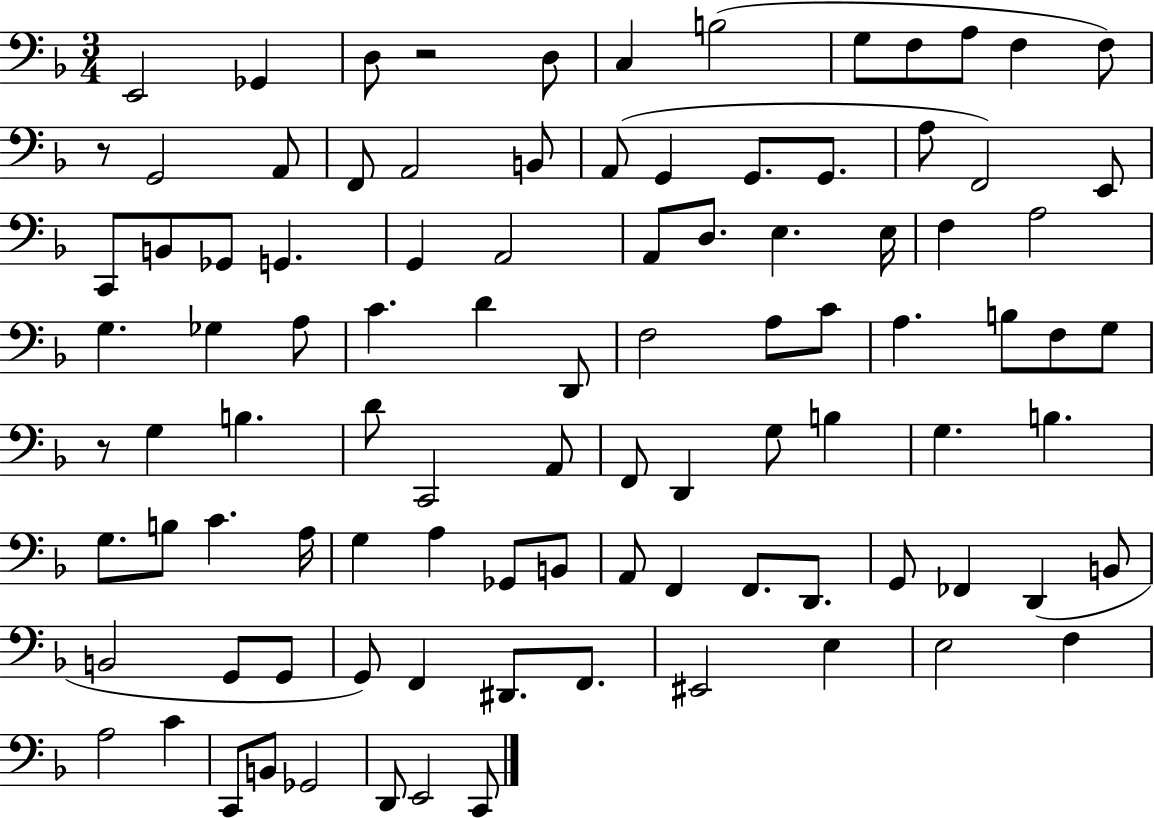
{
  \clef bass
  \numericTimeSignature
  \time 3/4
  \key f \major
  e,2 ges,4 | d8 r2 d8 | c4 b2( | g8 f8 a8 f4 f8) | \break r8 g,2 a,8 | f,8 a,2 b,8 | a,8( g,4 g,8. g,8. | a8 f,2) e,8 | \break c,8 b,8 ges,8 g,4. | g,4 a,2 | a,8 d8. e4. e16 | f4 a2 | \break g4. ges4 a8 | c'4. d'4 d,8 | f2 a8 c'8 | a4. b8 f8 g8 | \break r8 g4 b4. | d'8 c,2 a,8 | f,8 d,4 g8 b4 | g4. b4. | \break g8. b8 c'4. a16 | g4 a4 ges,8 b,8 | a,8 f,4 f,8. d,8. | g,8 fes,4 d,4( b,8 | \break b,2 g,8 g,8 | g,8) f,4 dis,8. f,8. | eis,2 e4 | e2 f4 | \break a2 c'4 | c,8 b,8 ges,2 | d,8 e,2 c,8 | \bar "|."
}